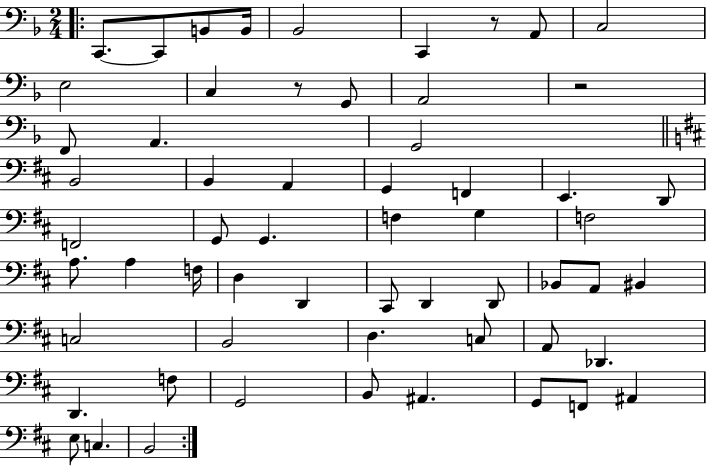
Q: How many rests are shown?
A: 3